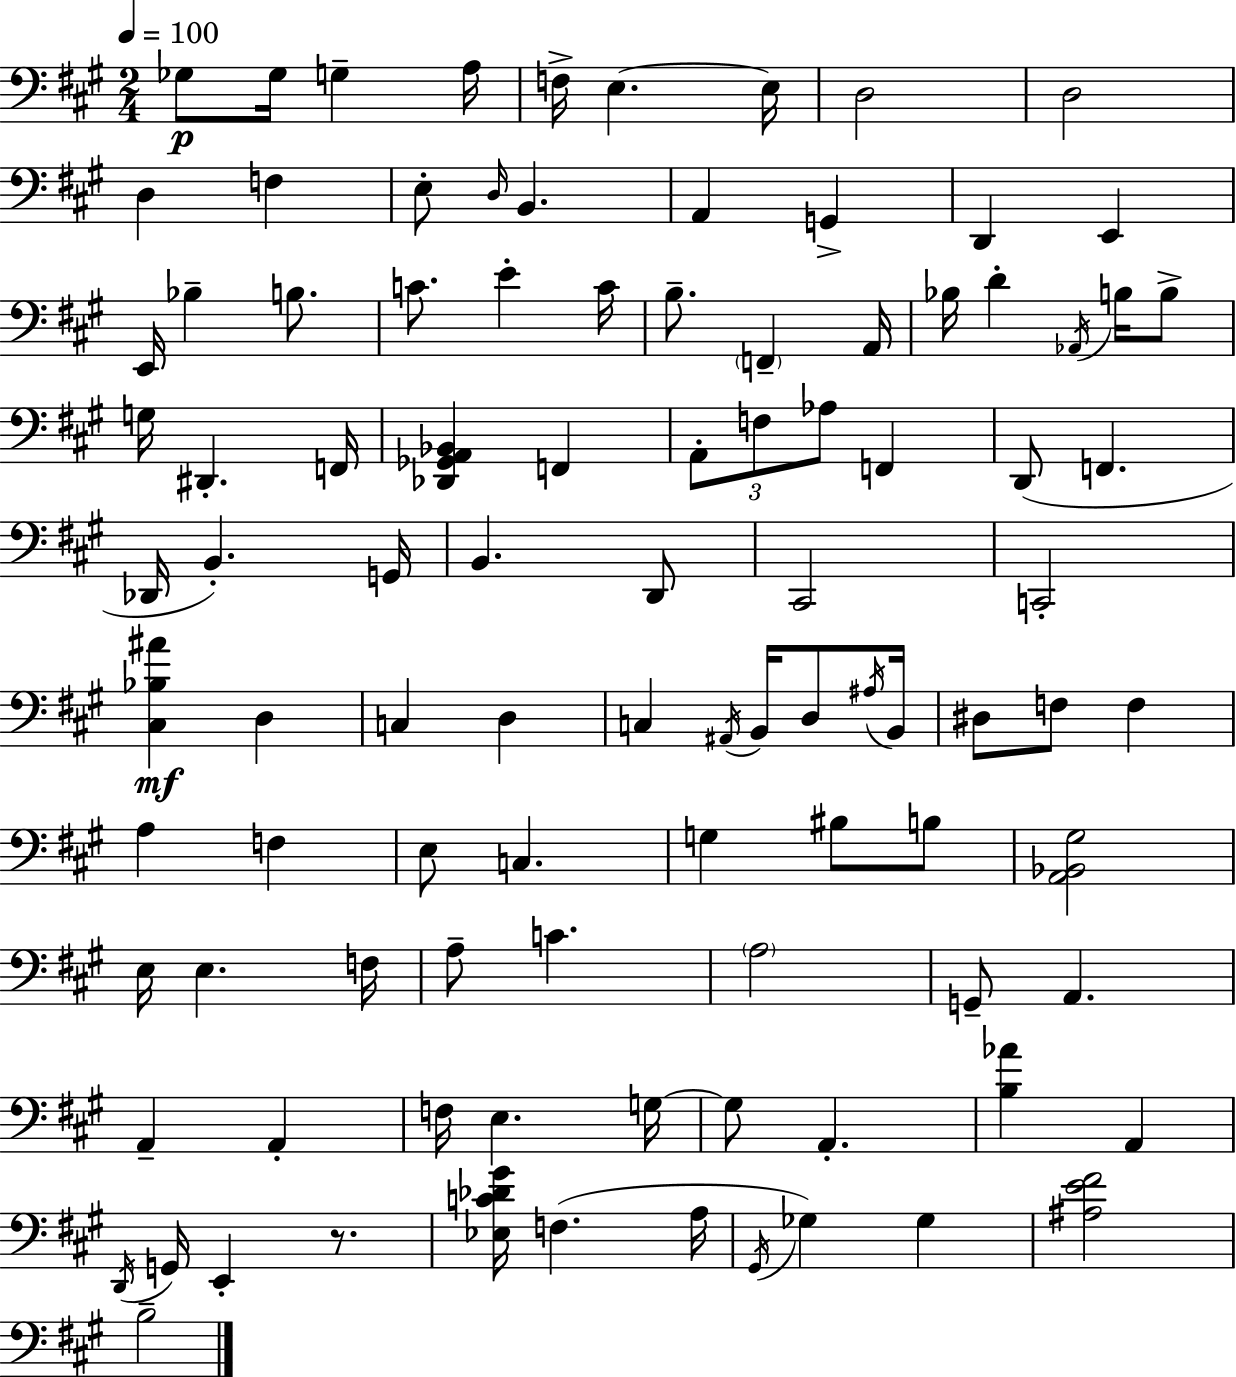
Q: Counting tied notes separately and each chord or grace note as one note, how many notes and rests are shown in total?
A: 100